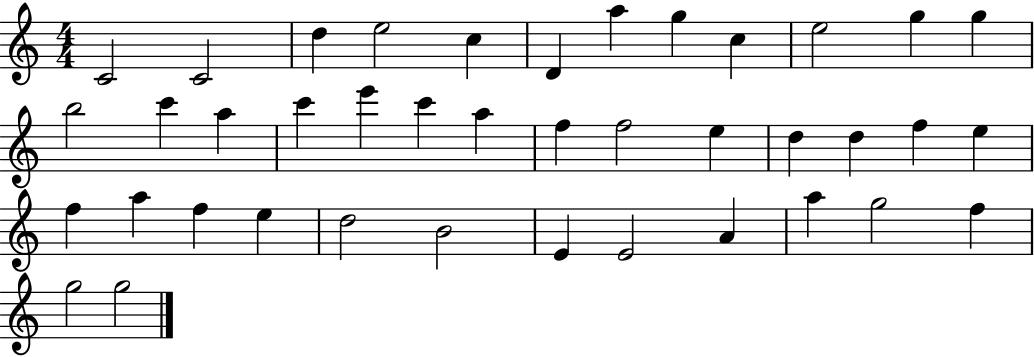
{
  \clef treble
  \numericTimeSignature
  \time 4/4
  \key c \major
  c'2 c'2 | d''4 e''2 c''4 | d'4 a''4 g''4 c''4 | e''2 g''4 g''4 | \break b''2 c'''4 a''4 | c'''4 e'''4 c'''4 a''4 | f''4 f''2 e''4 | d''4 d''4 f''4 e''4 | \break f''4 a''4 f''4 e''4 | d''2 b'2 | e'4 e'2 a'4 | a''4 g''2 f''4 | \break g''2 g''2 | \bar "|."
}